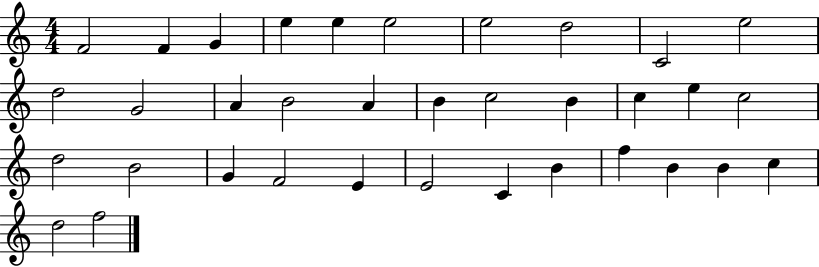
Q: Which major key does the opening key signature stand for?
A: C major